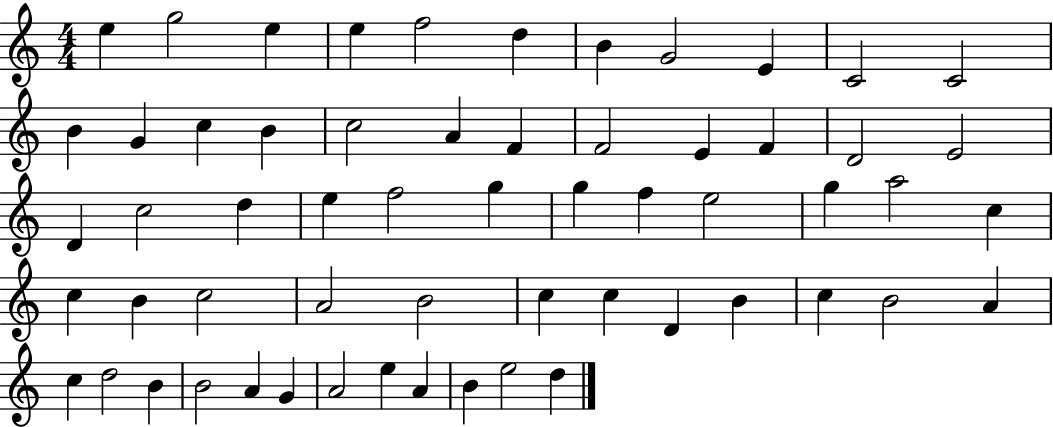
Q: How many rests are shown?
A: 0